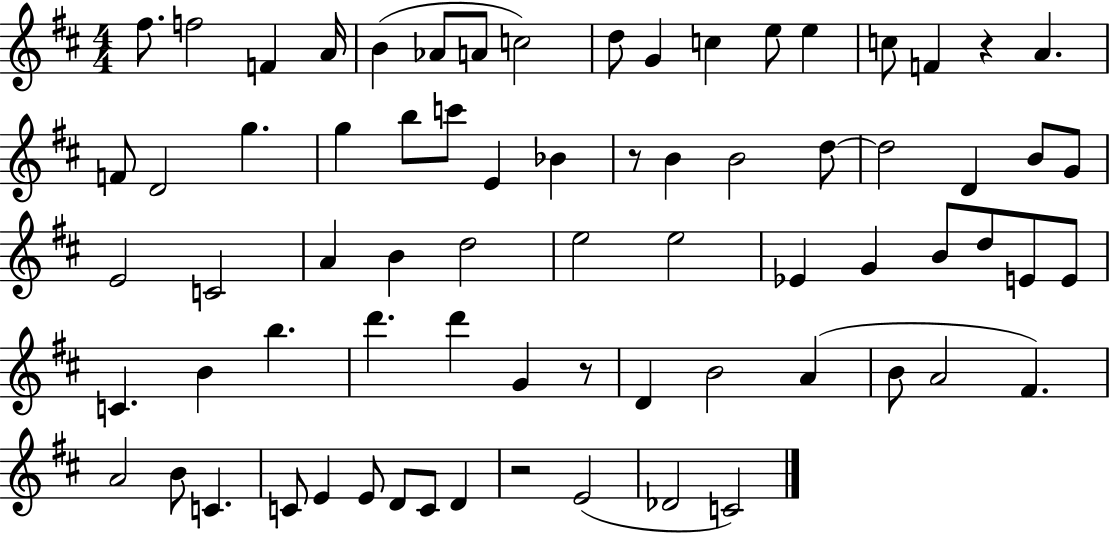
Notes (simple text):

F#5/e. F5/h F4/q A4/s B4/q Ab4/e A4/e C5/h D5/e G4/q C5/q E5/e E5/q C5/e F4/q R/q A4/q. F4/e D4/h G5/q. G5/q B5/e C6/e E4/q Bb4/q R/e B4/q B4/h D5/e D5/h D4/q B4/e G4/e E4/h C4/h A4/q B4/q D5/h E5/h E5/h Eb4/q G4/q B4/e D5/e E4/e E4/e C4/q. B4/q B5/q. D6/q. D6/q G4/q R/e D4/q B4/h A4/q B4/e A4/h F#4/q. A4/h B4/e C4/q. C4/e E4/q E4/e D4/e C4/e D4/q R/h E4/h Db4/h C4/h